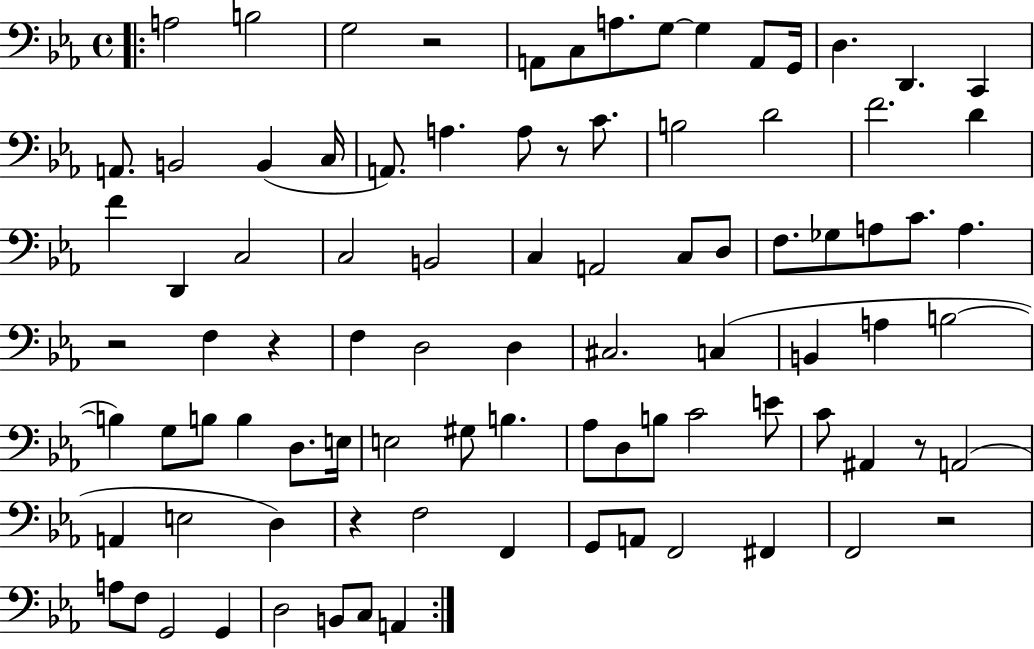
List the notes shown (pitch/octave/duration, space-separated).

A3/h B3/h G3/h R/h A2/e C3/e A3/e. G3/e G3/q A2/e G2/s D3/q. D2/q. C2/q A2/e. B2/h B2/q C3/s A2/e. A3/q. A3/e R/e C4/e. B3/h D4/h F4/h. D4/q F4/q D2/q C3/h C3/h B2/h C3/q A2/h C3/e D3/e F3/e. Gb3/e A3/e C4/e. A3/q. R/h F3/q R/q F3/q D3/h D3/q C#3/h. C3/q B2/q A3/q B3/h B3/q G3/e B3/e B3/q D3/e. E3/s E3/h G#3/e B3/q. Ab3/e D3/e B3/e C4/h E4/e C4/e A#2/q R/e A2/h A2/q E3/h D3/q R/q F3/h F2/q G2/e A2/e F2/h F#2/q F2/h R/h A3/e F3/e G2/h G2/q D3/h B2/e C3/e A2/q